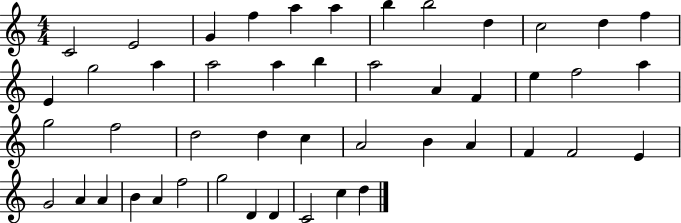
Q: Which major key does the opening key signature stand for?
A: C major